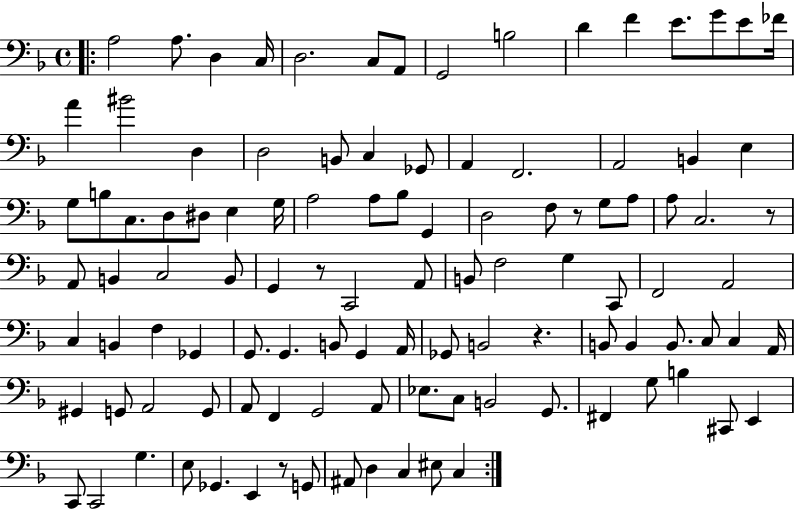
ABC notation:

X:1
T:
M:C
L:1/8
K:F clef=bass
|: A,4 A,3/2 D,2 C,/2 | D,6 C, A,, | G,,4 =B,4 | D2 F2 E3/2 G E _F/2 |
A2 ^B4 D,2 | D,4 =B,, C,2 _G,, | A,,2 F,,6 | A,,4 =B,,2 E,2 |
G, =B, C,3/2 D, ^D, E,2 G,/2 | A,4 A, B, G,,2 | D,4 F, z G, A, | A, C,6 z |
A,, =B,,2 C,4 =B,, | G,,2 z C,,4 A,, | =B,, F,4 G,2 C,, | F,,4 A,,4 |
C,2 =B,,2 F,2 _G,,2 | G,,3/2 G,,3 =B,, G,,2 A,,/2 | _G,, =B,,4 z3 | =B,, =B,,2 =B,,3/2 C, C,2 A,,/2 |
^G,,2 =G,, A,,4 =G,, | A,, F,,2 G,,4 A,, | _E,3/2 C, =B,,4 G,,3/2 | ^F,,2 G, =B,2 ^C,, E,,2 |
C,, C,,4 G,3 | E, _G,,3 E,,2 z =G,, | ^A,, D,2 C,2 ^E, C,2 :|